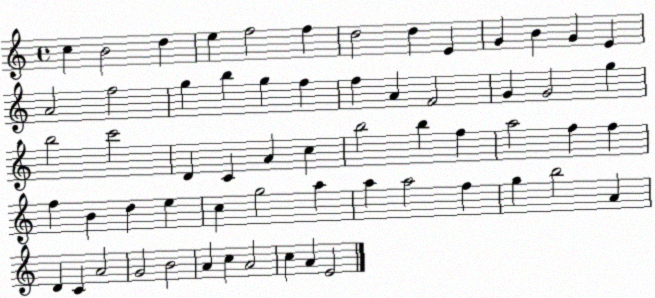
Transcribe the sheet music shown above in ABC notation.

X:1
T:
M:C
L:1/8
K:C
c2 B4 d2 | e2 f4 f2 | d4 d2 E2 | G2 B2 G2 E2 |
A4 f4 | g2 b2 g2 f2 | f2 A2 F4 | G2 G4 g2 |
b4 c'4 | D2 C2 A2 c2 | b4 b2 f2 | a4 f2 f2 |
f2 B2 d2 e2 | c2 g4 a2 | a2 a4 f2 | g2 b4 A2 |
D2 C2 A4 | G4 B4 | A2 c2 A4 | c2 A2 E4 |]